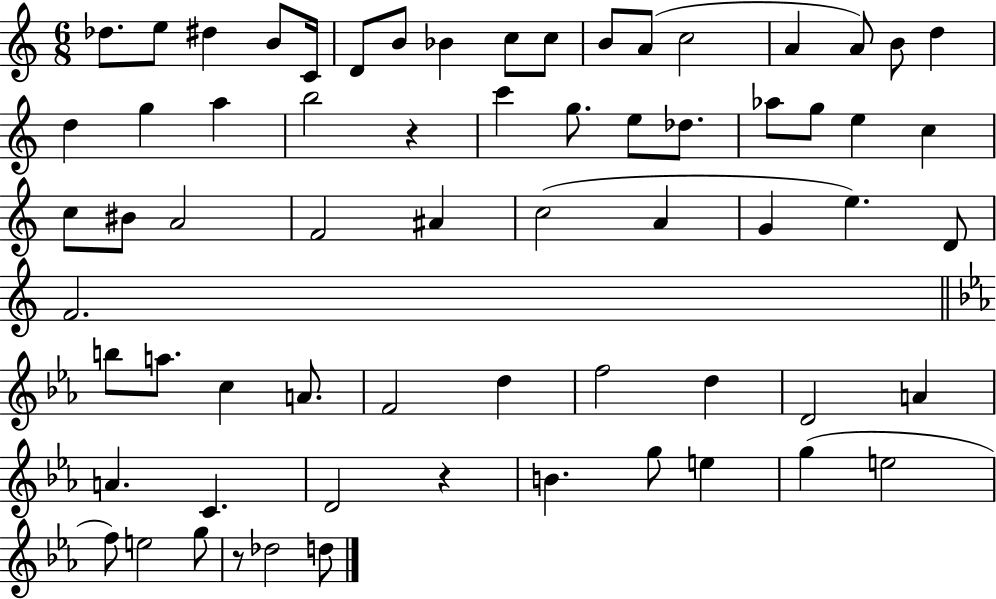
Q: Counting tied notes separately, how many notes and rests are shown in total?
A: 66